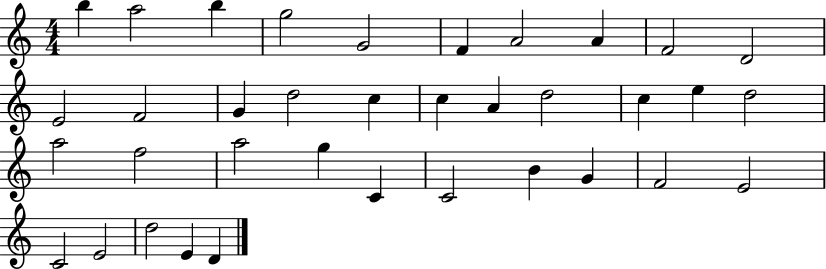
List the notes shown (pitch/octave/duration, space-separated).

B5/q A5/h B5/q G5/h G4/h F4/q A4/h A4/q F4/h D4/h E4/h F4/h G4/q D5/h C5/q C5/q A4/q D5/h C5/q E5/q D5/h A5/h F5/h A5/h G5/q C4/q C4/h B4/q G4/q F4/h E4/h C4/h E4/h D5/h E4/q D4/q